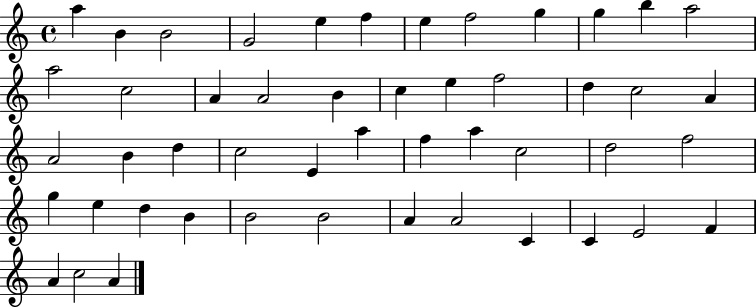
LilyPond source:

{
  \clef treble
  \time 4/4
  \defaultTimeSignature
  \key c \major
  a''4 b'4 b'2 | g'2 e''4 f''4 | e''4 f''2 g''4 | g''4 b''4 a''2 | \break a''2 c''2 | a'4 a'2 b'4 | c''4 e''4 f''2 | d''4 c''2 a'4 | \break a'2 b'4 d''4 | c''2 e'4 a''4 | f''4 a''4 c''2 | d''2 f''2 | \break g''4 e''4 d''4 b'4 | b'2 b'2 | a'4 a'2 c'4 | c'4 e'2 f'4 | \break a'4 c''2 a'4 | \bar "|."
}